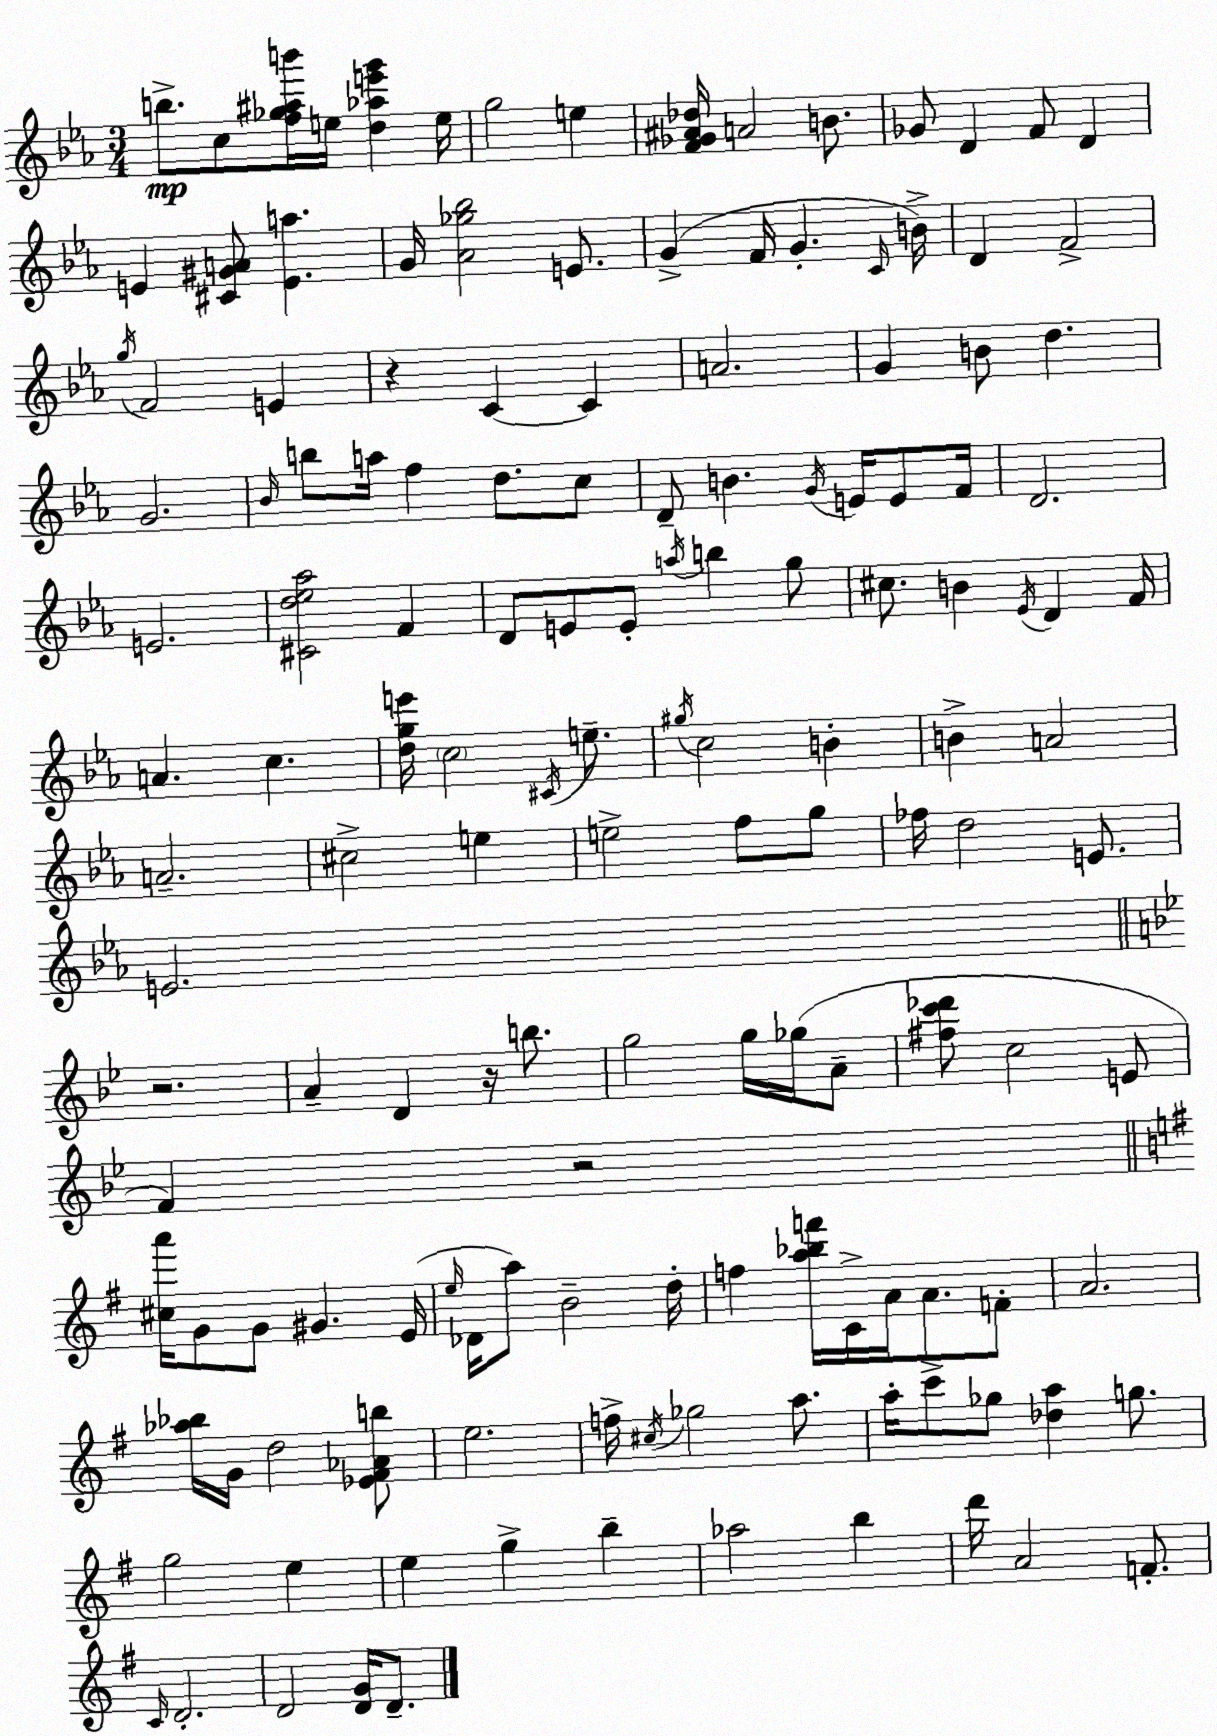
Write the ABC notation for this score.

X:1
T:
M:3/4
L:1/8
K:Eb
!mp!!accent!=b3/2 c [f_g^a=b']/2 =e/2 [d_a=e'=g']2 =e/2 | g4 =e2 | [F_G^A_d]/2 =A4 =B3/2 | _G D2 F D2 |
=E2 [^C^G=A] [=E=a]3 | G/2 [A_gb]4 =E3/2 | (!accent!G2 F/2 .G3 {C/2} !accent!=B/2) | D2 !accent!F4 |
{/g/2} F4 =E2 | z2 C2- C2 | =A6 | G2 =B d3 |
G6 | {B/2} =b =a/2 f2 d3/2 c | !tenuto!D =B3 {/G/2} =E/2 =E F/2 | D6 |
=E6 | [^Cdea]4 F2 | D =E .=E {/=a/2} =b2 g | ^c3/2 =B2 {/E/2} D2 F/2 |
=A3 c3 | [dg=e']/2 c4 {/^C/2} !tenuto!=e3/2 | {/^g/2} c4 .=B2 | !accent!=B2 =A4 |
!tenuto!=A6 | !accent!^c4 =e2 | !accent!=e4 f g | _f/2 d4 =E3/2 |
=E6 ||
K:Bb
z6 | !tenuto!A2 D2 z/2 =b3/2 | g4 g/2 (_g/2 !tenuto!A | [^fc'_d'] c4 =E |
F2) z4 ||
K:Em
[^ca']/2 G G ^G3 (E/2 | {e/2} _D/2 a) !tenuto!B4 .=d/2 | =f2 [a_b=f']/2 !accent!C/2 A/2 A3/2 .=F | A6 |
[_a_b]/2 G/2 d4 [_EF_A=b] | e6 | !accent!=f/2 {/^c/2} _g4 a3/2 | .a/2 !accent!c' _g [_da]2 =g3/2 |
g4 e2 | e2 !accent!g2 !tenuto!b2 | _a4 b2 | d'/2 A4 .=F3/2 |
{C/2} .D6 | D4 [DG]/2 !tenuto!D3/2 |]